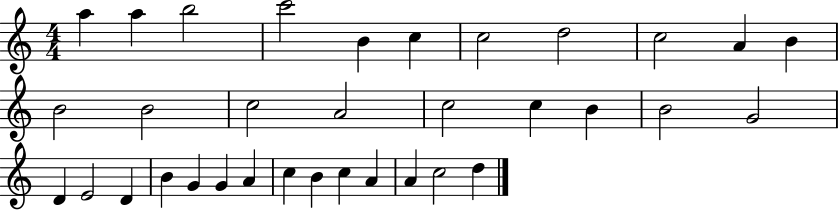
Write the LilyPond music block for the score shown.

{
  \clef treble
  \numericTimeSignature
  \time 4/4
  \key c \major
  a''4 a''4 b''2 | c'''2 b'4 c''4 | c''2 d''2 | c''2 a'4 b'4 | \break b'2 b'2 | c''2 a'2 | c''2 c''4 b'4 | b'2 g'2 | \break d'4 e'2 d'4 | b'4 g'4 g'4 a'4 | c''4 b'4 c''4 a'4 | a'4 c''2 d''4 | \break \bar "|."
}